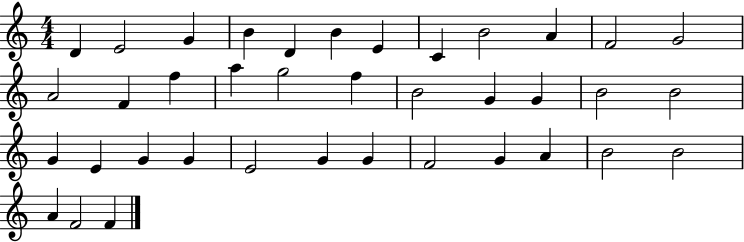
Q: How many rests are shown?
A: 0